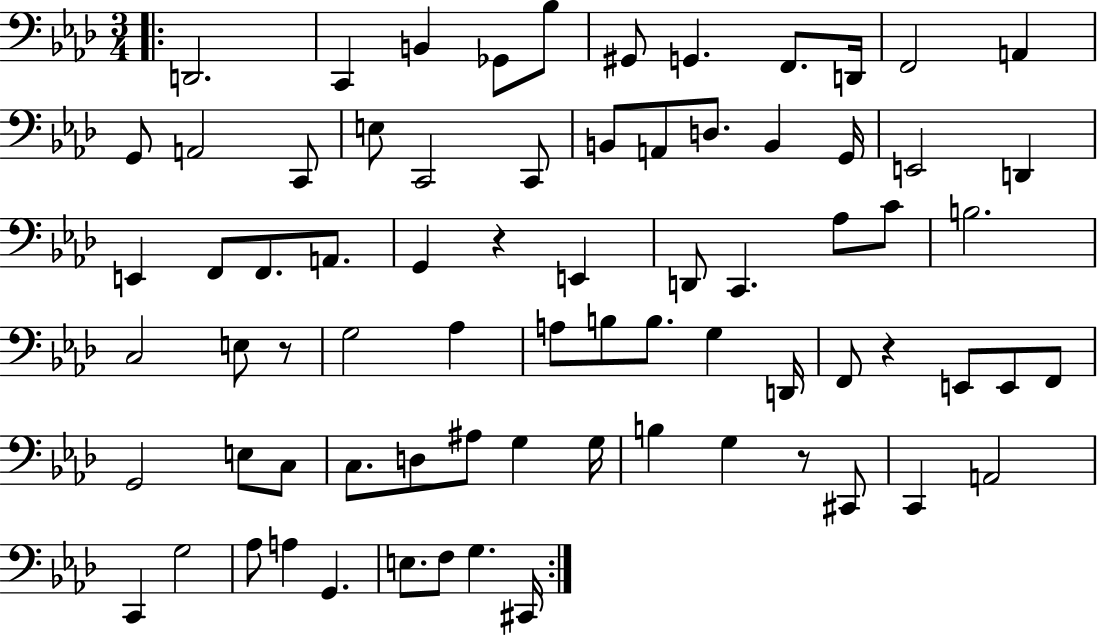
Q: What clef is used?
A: bass